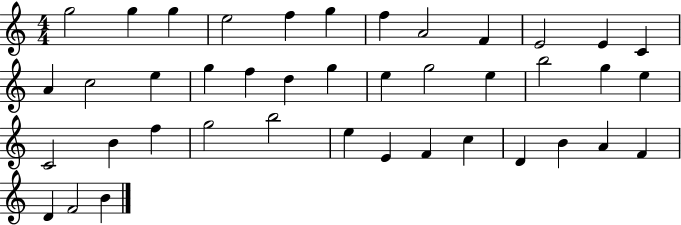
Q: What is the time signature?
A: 4/4